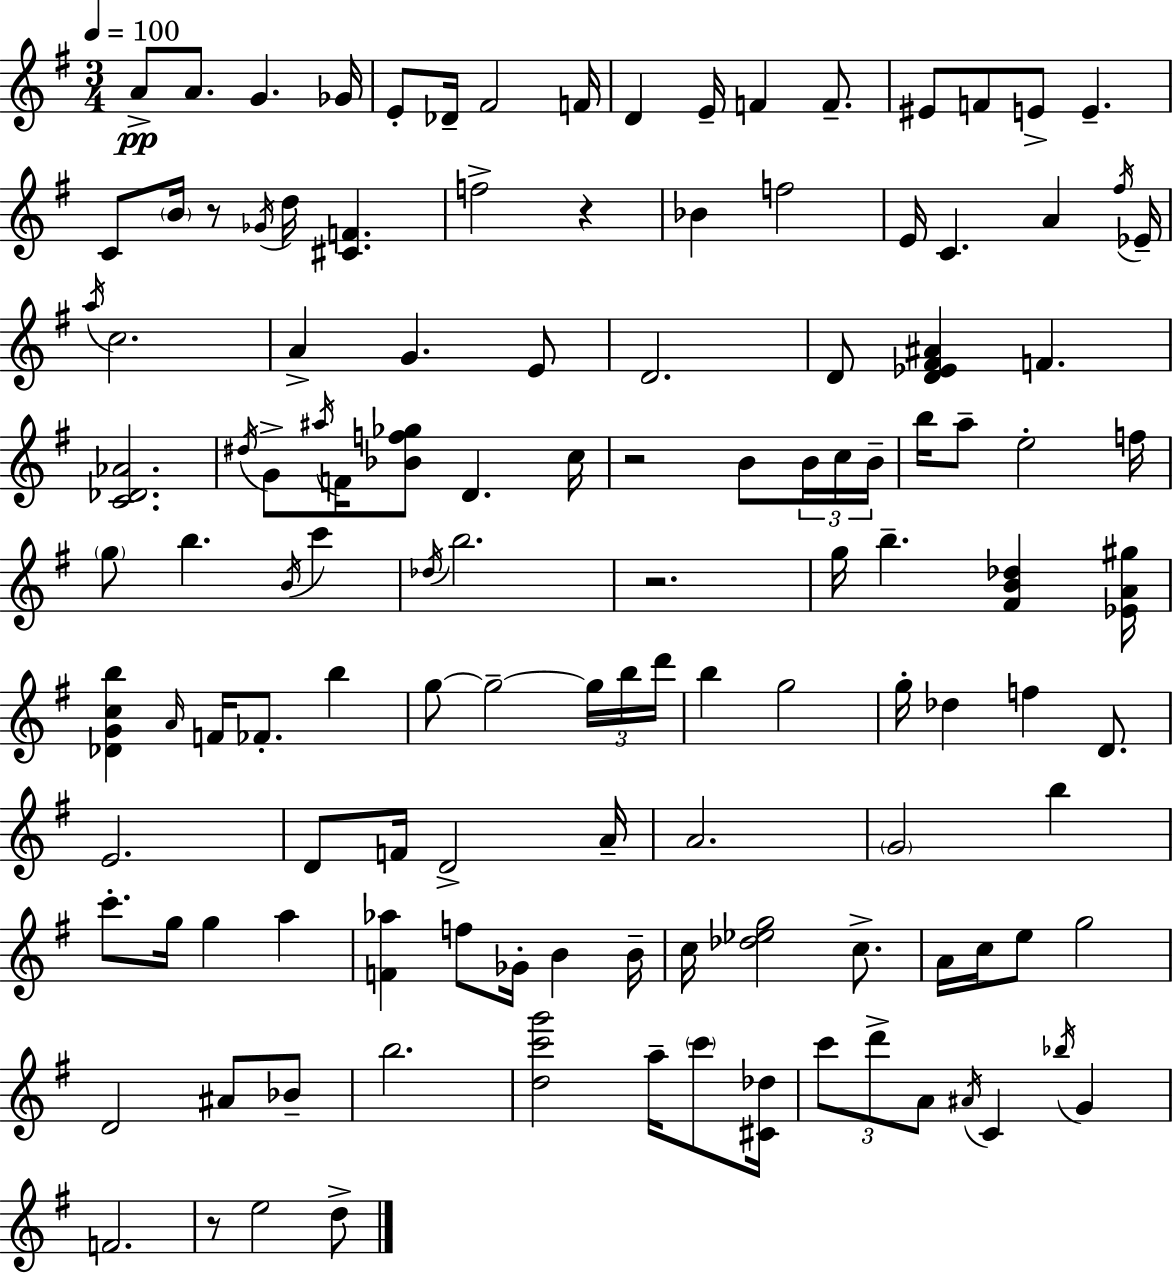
X:1
T:
M:3/4
L:1/8
Q:1/4=100
K:Em
!pp!!accent!A A3/2 G3 _G/2 | .E !tenuto!_D/2 F4 =F/2 | D2 !tenuto!E/2 =F2 !tenuto!=F3/2 | ^E =F !accent!=E !tenuto!=E3 |
C B/2 z {/_G/2} d/2 [^C=F]3 | !accent!=f4 z2 | _B2 =f4 | E/2 C3 A2 {/f/2} !tenuto!_E/2 |
{/a/2} c6 | !accent!A2 G3 E | D6 | D [D_EF^A]2 =F3 |
[C_D_A]6 | {/^d/2} !accent!G {/^a/2} =F/2 [_B=f_g] =D3 c/2 | z4 B (3B/2 c/2 !tenuto!B/2 | b/2 !tenuto!a .e4 =f/2 |
g b3 {/B/2} c'2 | {/_d/2} b6 | z6 | g/2 !tenuto!b3 [FB_d]2 [_EA^g]/2 |
[_DGcb]2 {A/2} =F/2 ._F3/2 b2 | g- !tenuto!g4- (3g/2 b/2 d'/2 | b2 g4 | .g/2 _d2 =f2 =D3/2 |
E6 | D =F/2 !accent!D4 !tenuto!A/2 | A6 | G4 b2 |
.c'3/2 g/2 g2 a2 | [=F_a]2 =f ._G/2 B2 !tenuto!B/2 | c/2 [_d_eg]4 !accent!c3/2 | A/2 c/2 e g4 |
D4 ^A !tenuto!_B | b6 | [dc'g']4 !tenuto!a/2 c' [^C_d]/2 | (3c' !accent!d' A {/^A/2} C2 {/_b/2} G2 |
=F6 | z e4 !accent!d |]